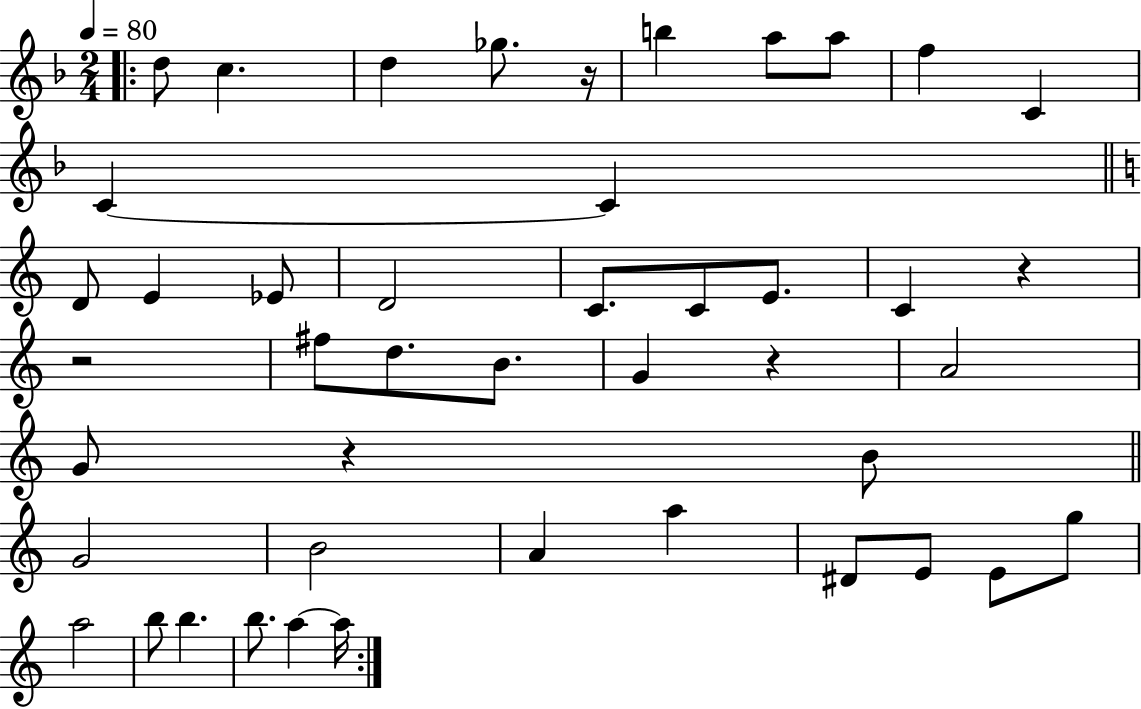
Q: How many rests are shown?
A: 5